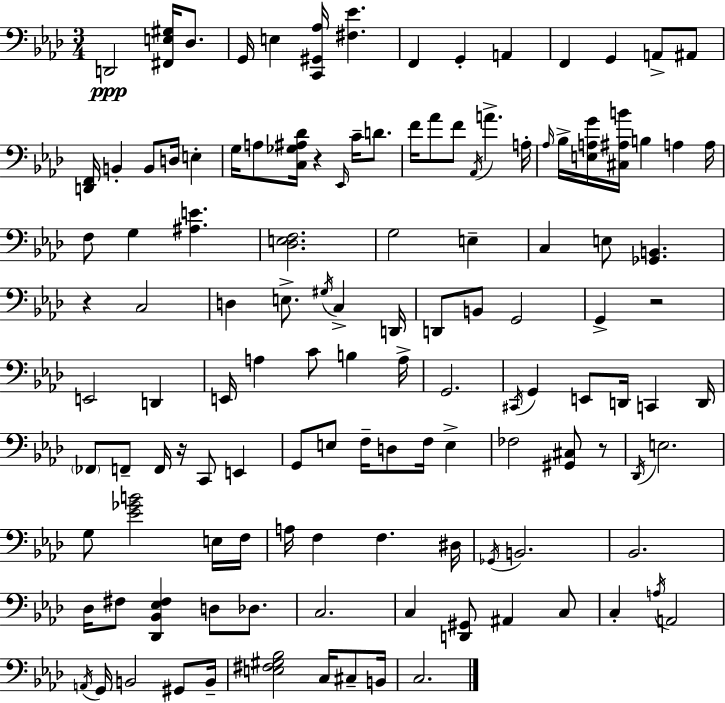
X:1
T:
M:3/4
L:1/8
K:Fm clef=bass
!ppp!=D,,4 [^F,,=E,^G,]/2 _D,3/2 | G,,/2 =E,2 [C,,^G,,A,]/2 [^F,_E]3 | F,,2 .G,,2 =A,,2 | F,,2 G,,2 !accent!=A,, ^A,, |
[=D,,F,,]/2 .=B,,2 =B,, =D,/2 .=E,2 | G,/2 =A, [C,_G,^A,D]/2 z2 {E,,/2} !tenuto!C/2 =D3/2 | F/2 A F {/A,,/2} !accent!=A3 .=A,/2 | {A,/2} !accent!B,/2 [=E,=A,G]/2 [^C,^A,=B]/2 =B,2 =A,2 =A,/2 |
F, G,2 [^A,=E]3 | [D,=E,F,]6 | G,4 !tenuto!=E,2 | C,2 =E, [_G,,=B,,]3 |
z2 C,4 | =D,2 !accent!=E,3/2 {/^G,/2} !accent!C,2 =D,,/2 | =D,, =B,, G,,4 | !accent!G,,2 z4 |
=E,,4 =D,,2 | =E,,/2 =A,2 C =B,2 !accent!=A,/2 | G,,6 | {/^C,,/2} G,,2 =E,, =D,,/2 =C,,2 =D,,/2 |
_F,, !tenuto!=F,, =F,,/2 z/2 C,, =E,,2 | G,, =E, !tenuto!F,/2 =D, F,/2 !accent!=E,2 | _F,4 [^G,,^C,] z | {/D,,/2} =E,6 |
G, [E_G=B]4 =E,/2 F,/2 | =A,/2 F,2 F,3 ^D,/2 | {/_G,,/2} =B,,6 | B,,6 |
D,/2 ^F, [D,,B,,E,^F,]2 =D, _D,3/2 | C,6 | C,2 [=D,,^G,,] ^A,,2 C, | .C,2 {/=A,/2} =A,,4 |
{/=A,,/2} G,,/2 =B,,4 ^G,, !tenuto!=B,,/2 | [=E,^F,^G,B,]4 C,/2 !tenuto!^C, =B,,/2 | C,6 |]